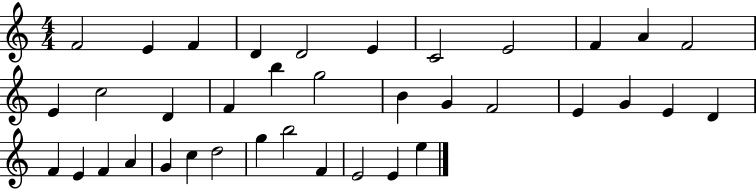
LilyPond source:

{
  \clef treble
  \numericTimeSignature
  \time 4/4
  \key c \major
  f'2 e'4 f'4 | d'4 d'2 e'4 | c'2 e'2 | f'4 a'4 f'2 | \break e'4 c''2 d'4 | f'4 b''4 g''2 | b'4 g'4 f'2 | e'4 g'4 e'4 d'4 | \break f'4 e'4 f'4 a'4 | g'4 c''4 d''2 | g''4 b''2 f'4 | e'2 e'4 e''4 | \break \bar "|."
}